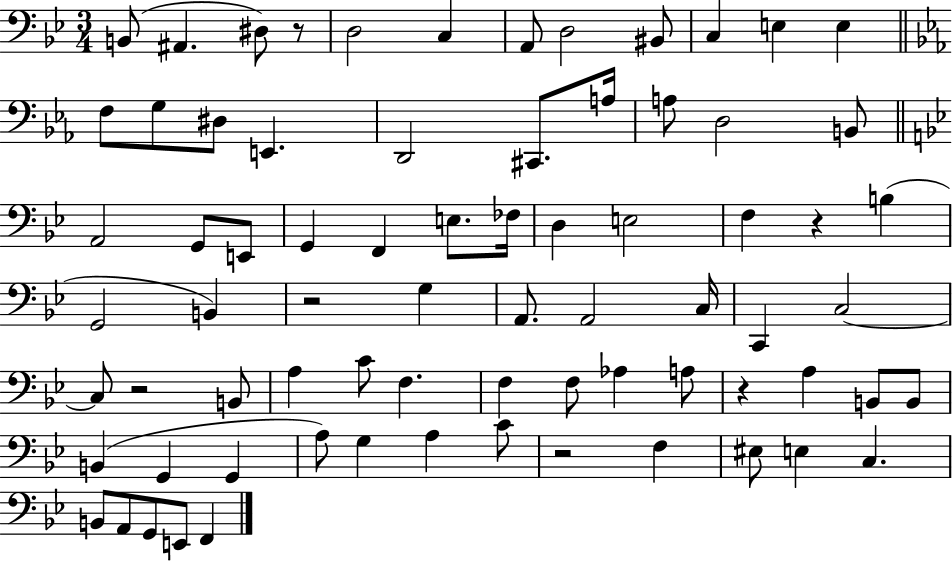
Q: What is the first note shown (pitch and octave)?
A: B2